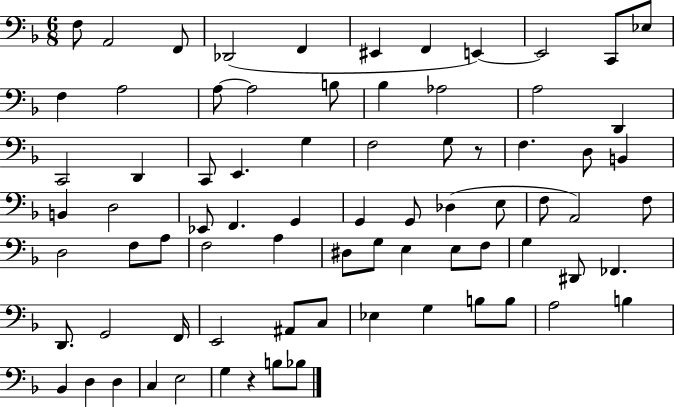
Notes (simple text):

F3/e A2/h F2/e Db2/h F2/q E#2/q F2/q E2/q E2/h C2/e Eb3/e F3/q A3/h A3/e A3/h B3/e Bb3/q Ab3/h A3/h D2/q C2/h D2/q C2/e E2/q. G3/q F3/h G3/e R/e F3/q. D3/e B2/q B2/q D3/h Eb2/e F2/q. G2/q G2/q G2/e Db3/q E3/e F3/e A2/h F3/e D3/h F3/e A3/e F3/h A3/q D#3/e G3/e E3/q E3/e F3/e G3/q D#2/e Fb2/q. D2/e. G2/h F2/s E2/h A#2/e C3/e Eb3/q G3/q B3/e B3/e A3/h B3/q Bb2/q D3/q D3/q C3/q E3/h G3/q R/q B3/e Bb3/e